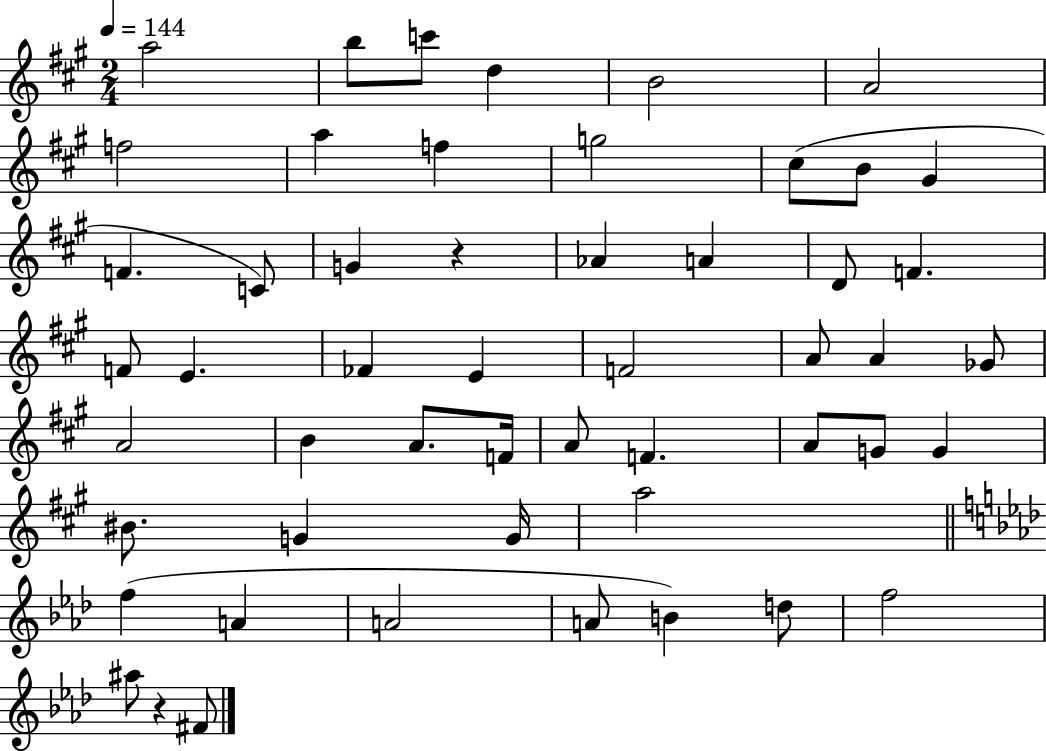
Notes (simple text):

A5/h B5/e C6/e D5/q B4/h A4/h F5/h A5/q F5/q G5/h C#5/e B4/e G#4/q F4/q. C4/e G4/q R/q Ab4/q A4/q D4/e F4/q. F4/e E4/q. Fb4/q E4/q F4/h A4/e A4/q Gb4/e A4/h B4/q A4/e. F4/s A4/e F4/q. A4/e G4/e G4/q B#4/e. G4/q G4/s A5/h F5/q A4/q A4/h A4/e B4/q D5/e F5/h A#5/e R/q F#4/e